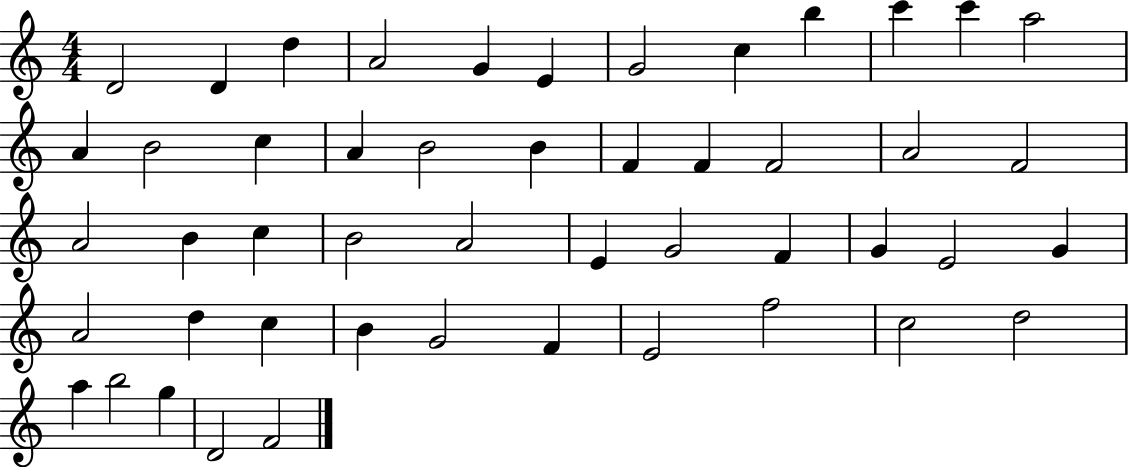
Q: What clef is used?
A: treble